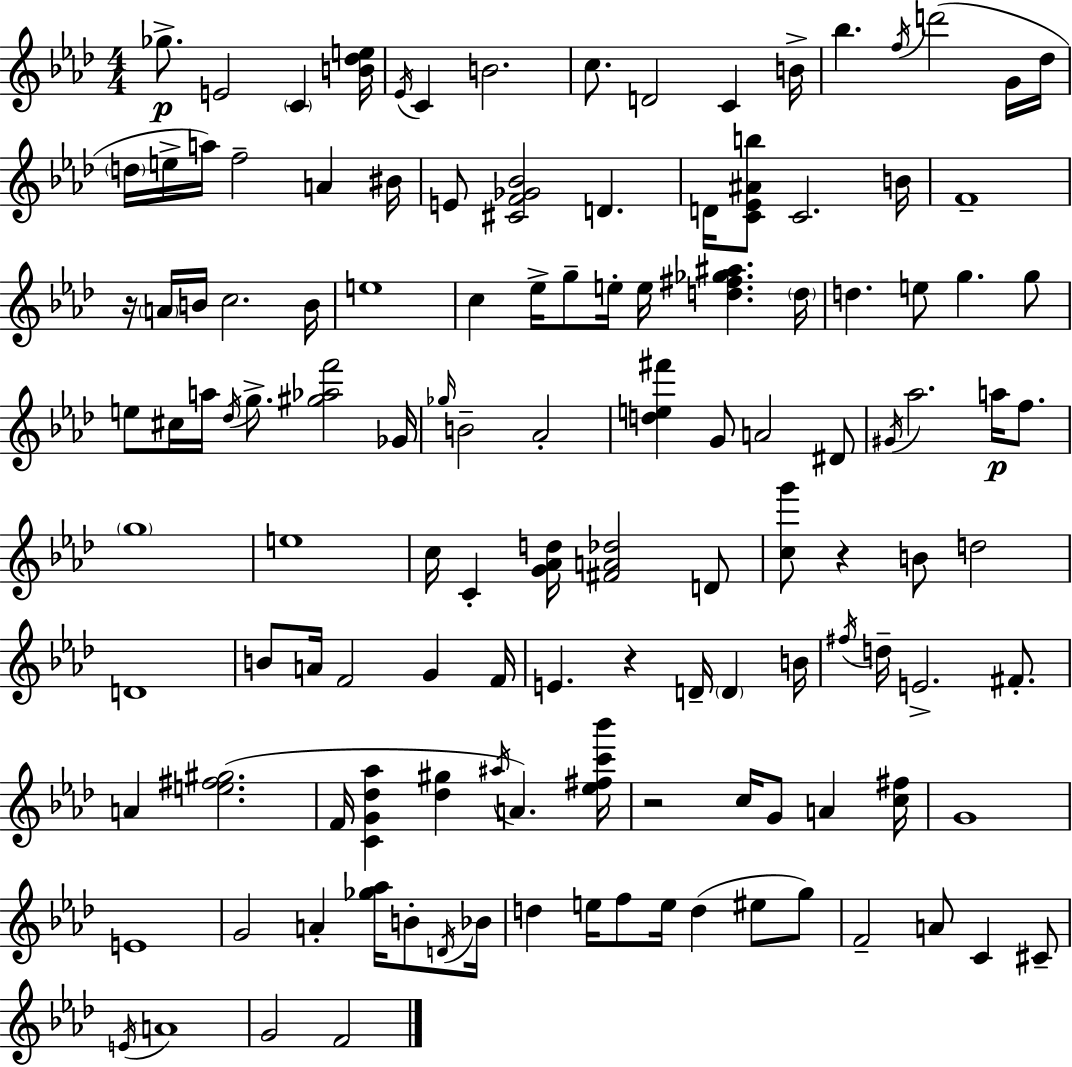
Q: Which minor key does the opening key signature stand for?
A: F minor